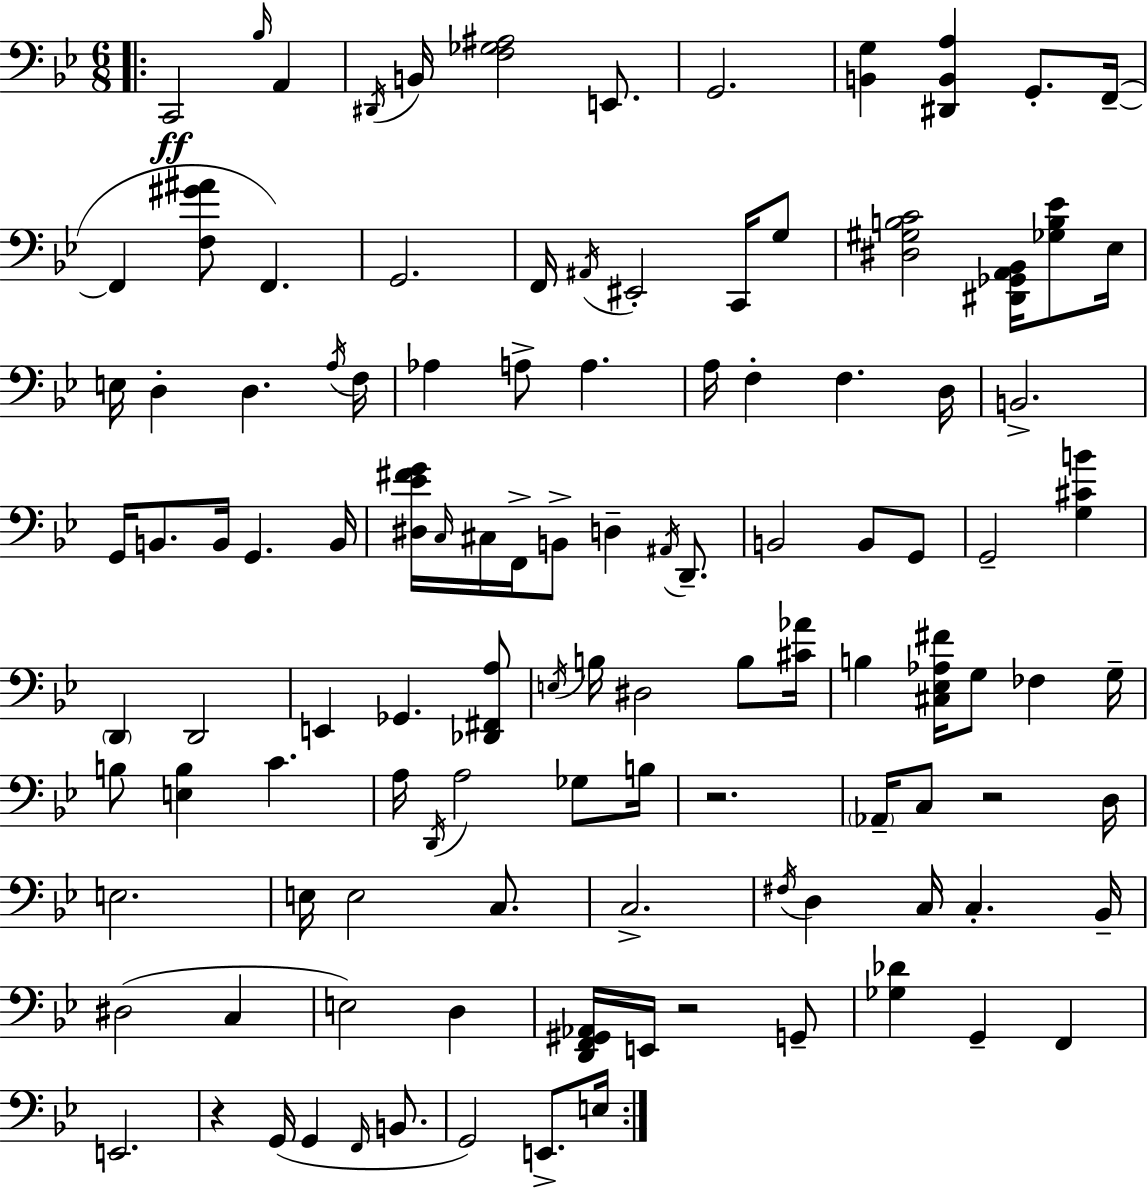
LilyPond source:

{
  \clef bass
  \numericTimeSignature
  \time 6/8
  \key bes \major
  \repeat volta 2 { \bar ".|:" c,2\ff \grace { bes16 } a,4 | \acciaccatura { dis,16 } b,16 <f ges ais>2 e,8. | g,2. | <b, g>4 <dis, b, a>4 g,8.-. f,16--~( | \break f,4 <f gis' ais'>8 f,4.) | g,2. | f,16 \acciaccatura { ais,16 } eis,2-. c,16 g8 | <dis gis b c'>2 <dis, ges, a, bes,>16 <ges b ees'>8 ees16 | \break e16 d4-. d4. \acciaccatura { a16 } f16 | aes4 a8-> a4. | a16 f4-. f4. d16 | b,2.-> | \break g,16 b,8. b,16 g,4. b,16 | <dis ees' fis' g'>16 \grace { c16 } cis16 f,16-> b,8-> d4-- \acciaccatura { ais,16 } d,8.-- | b,2 b,8 g,8 | g,2-- <g cis' b'>4 | \break \parenthesize d,4 d,2 | e,4 ges,4. <des, fis, a>8 | \acciaccatura { e16 } b16 dis2 b8 <cis' aes'>16 | b4 <cis ees aes fis'>16 g8 fes4 g16-- | \break b8 <e b>4 c'4. | a16 \acciaccatura { d,16 } a2 ges8 b16 | r2. | \parenthesize aes,16-- c8 r2 d16 | \break e2. | e16 e2 c8. | c2.-> | \acciaccatura { fis16 } d4 c16 c4.-. bes,16-- | \break dis2( c4 | e2) d4 | <d, f, gis, aes,>16 e,16 r2 g,8-- | <ges des'>4 g,4-- f,4 | \break e,2. | r4 g,16( g,4 \grace { f,16 } b,8. | g,2) e,8.-> e16 | }
}